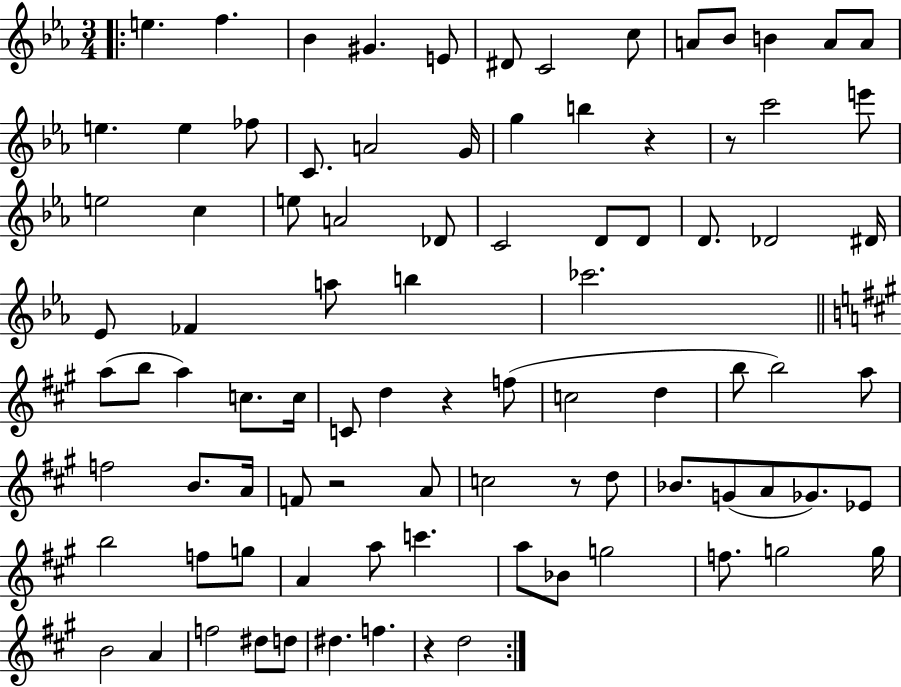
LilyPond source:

{
  \clef treble
  \numericTimeSignature
  \time 3/4
  \key ees \major
  \repeat volta 2 { \bar ".|:" e''4. f''4. | bes'4 gis'4. e'8 | dis'8 c'2 c''8 | a'8 bes'8 b'4 a'8 a'8 | \break e''4. e''4 fes''8 | c'8. a'2 g'16 | g''4 b''4 r4 | r8 c'''2 e'''8 | \break e''2 c''4 | e''8 a'2 des'8 | c'2 d'8 d'8 | d'8. des'2 dis'16 | \break ees'8 fes'4 a''8 b''4 | ces'''2. | \bar "||" \break \key a \major a''8( b''8 a''4) c''8. c''16 | c'8 d''4 r4 f''8( | c''2 d''4 | b''8 b''2) a''8 | \break f''2 b'8. a'16 | f'8 r2 a'8 | c''2 r8 d''8 | bes'8. g'8( a'8 ges'8.) ees'8 | \break b''2 f''8 g''8 | a'4 a''8 c'''4. | a''8 bes'8 g''2 | f''8. g''2 g''16 | \break b'2 a'4 | f''2 dis''8 d''8 | dis''4. f''4. | r4 d''2 | \break }
}